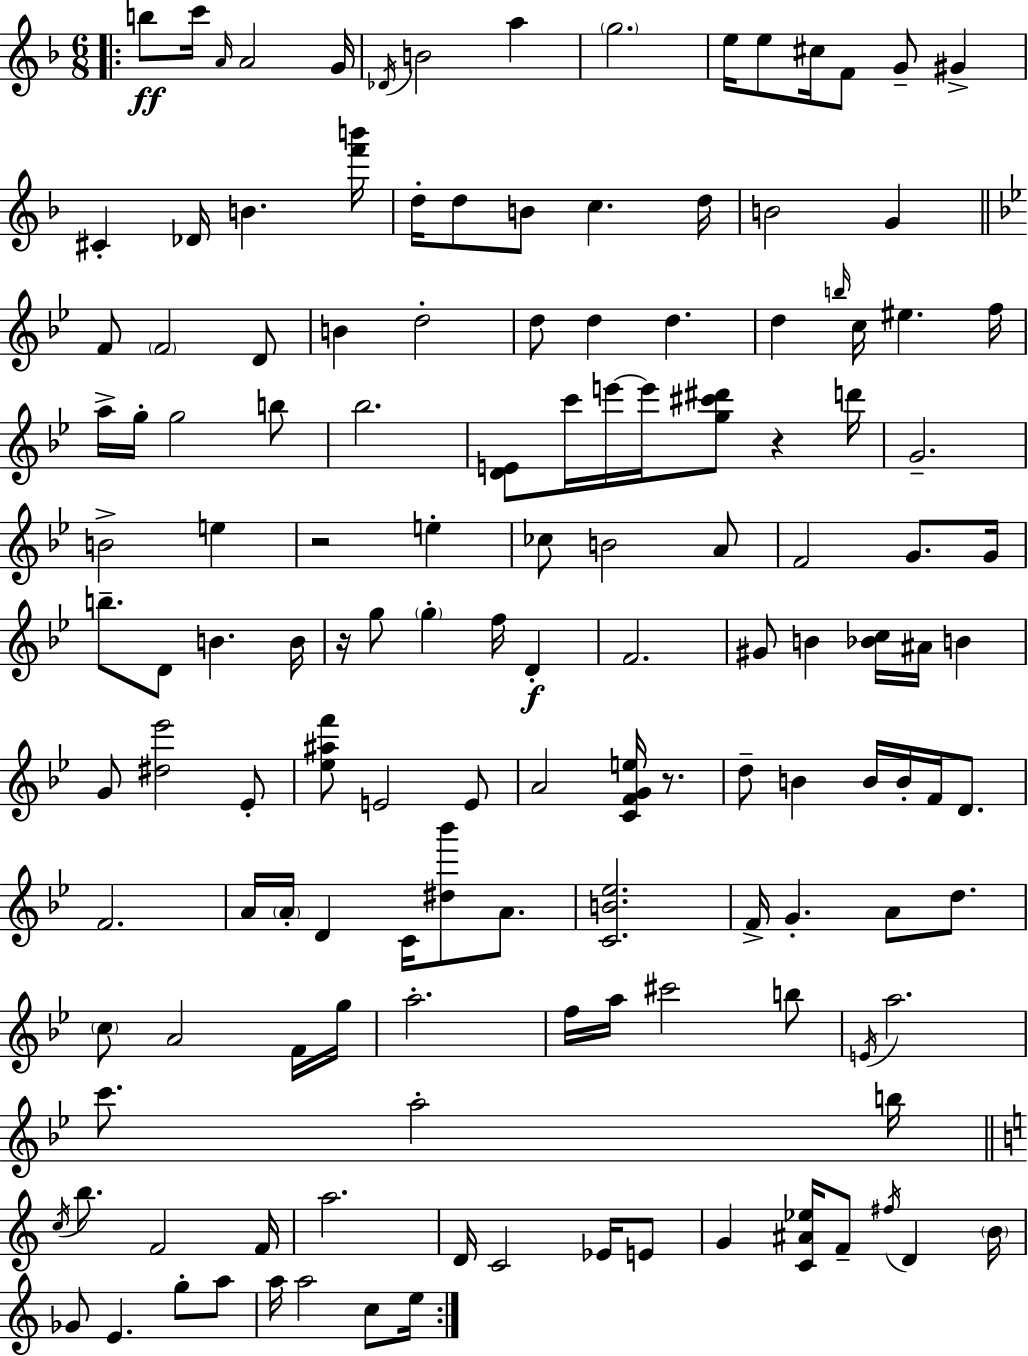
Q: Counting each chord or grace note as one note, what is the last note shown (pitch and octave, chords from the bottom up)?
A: E5